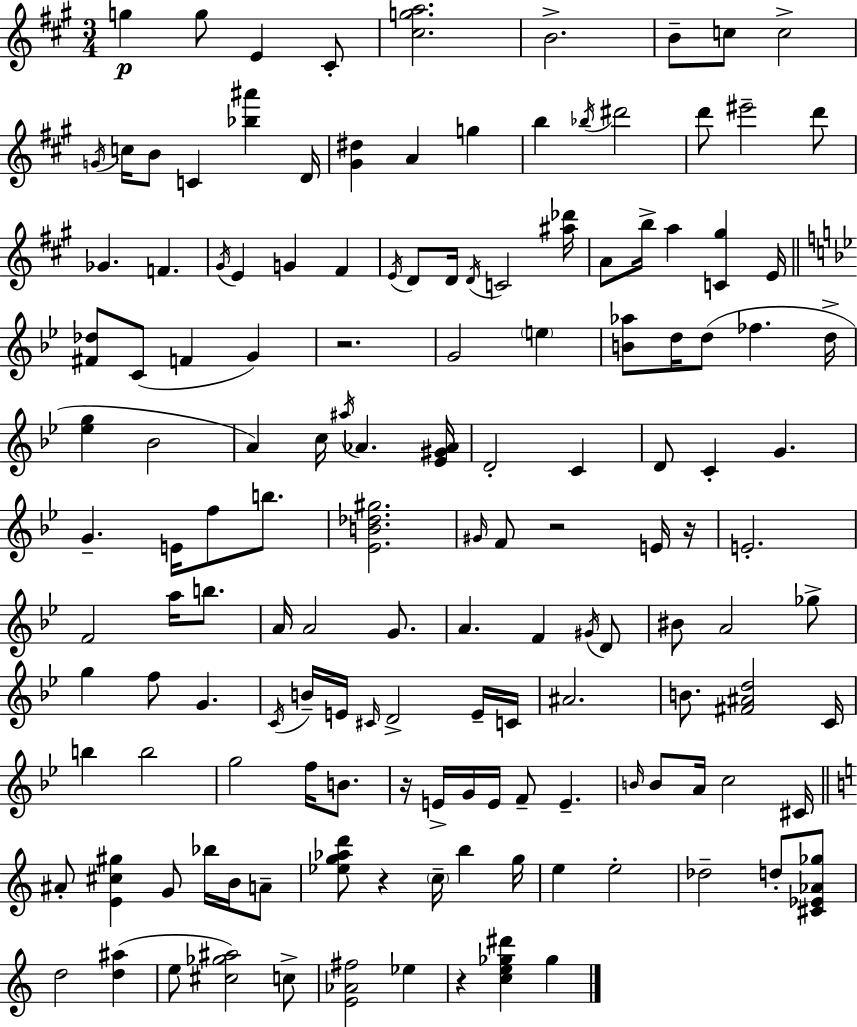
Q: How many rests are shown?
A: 6